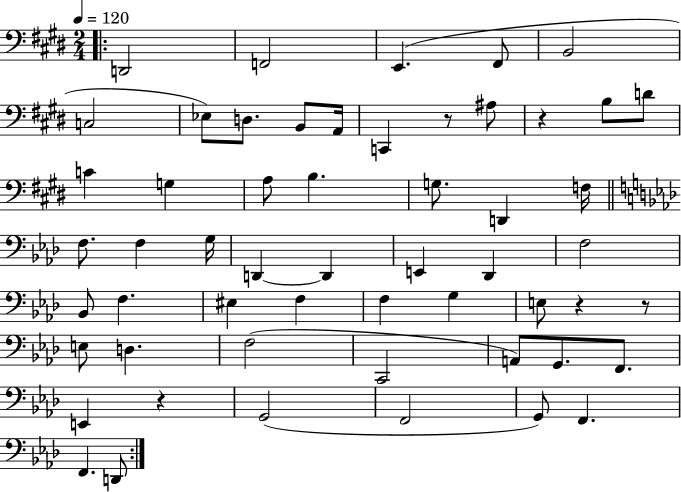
D2/h F2/h E2/q. F#2/e B2/h C3/h Eb3/e D3/e. B2/e A2/s C2/q R/e A#3/e R/q B3/e D4/e C4/q G3/q A3/e B3/q. G3/e. D2/q F3/s F3/e. F3/q G3/s D2/q D2/q E2/q Db2/q F3/h Bb2/e F3/q. E#3/q F3/q F3/q G3/q E3/e R/q R/e E3/e D3/q. F3/h C2/h A2/e G2/e. F2/e. E2/q R/q G2/h F2/h G2/e F2/q. F2/q. D2/e